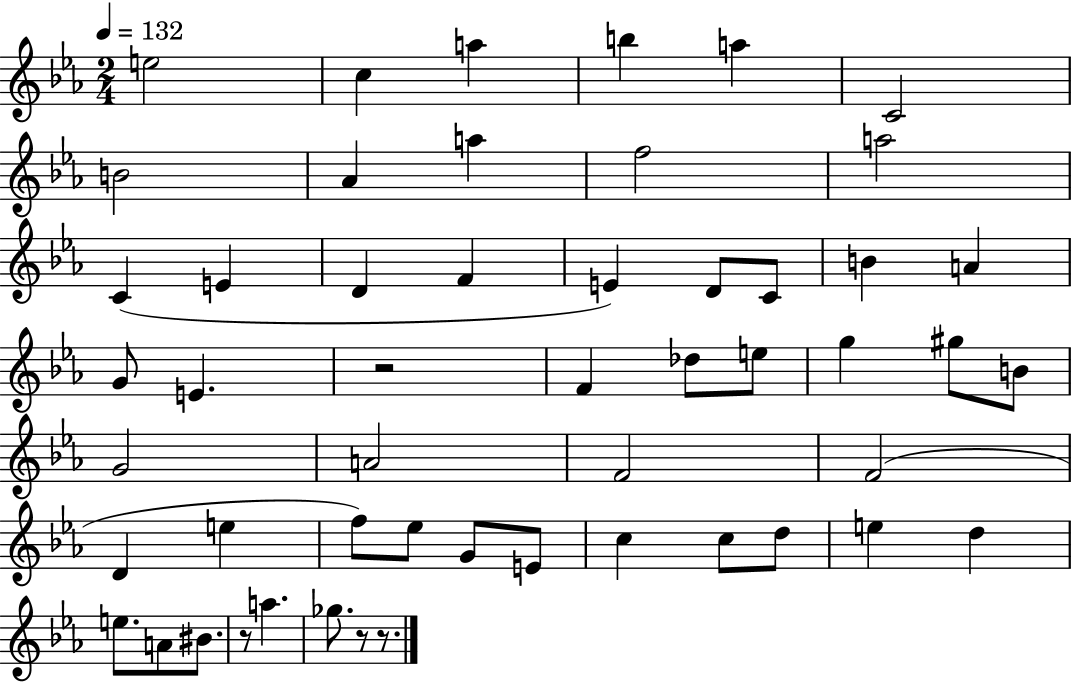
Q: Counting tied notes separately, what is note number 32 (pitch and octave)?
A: F4